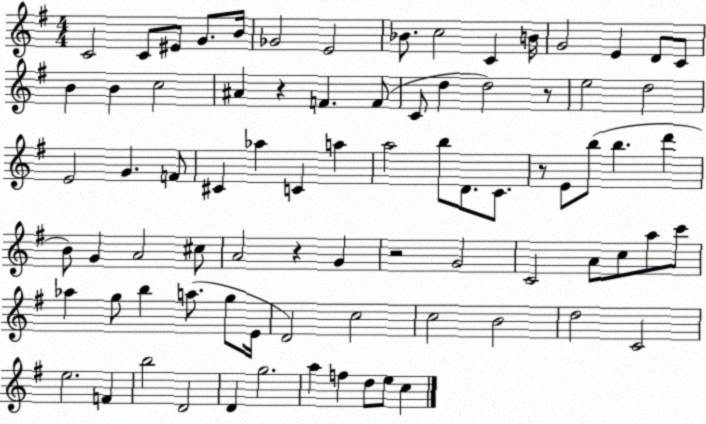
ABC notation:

X:1
T:
M:4/4
L:1/8
K:G
C4 C ^E G3/2 B/2 | _G4 E4 | _B3/2 c4 C2 =B/2 | G4 E2 D C |
B2 B2 c4 | ^A2 z2 =F3 (=F | C d2 d4) z | e4 d4 |
E4 G3 =F | ^C2 _a2 =C2 =a2 | a4 b D3/2 C3/2 | z E (b b3 d'2 |
B) G2 A4 ^c | A4 z2 G2 | z4 G4 | C4 A c a c' |
_a2 g b2 (=a3/2 g E/2 | D4) c4 | c4 B4 | d4 C4 |
e6 =F2 | b4 D4 | D2 g6 | a2 =f2 d e c2 |]